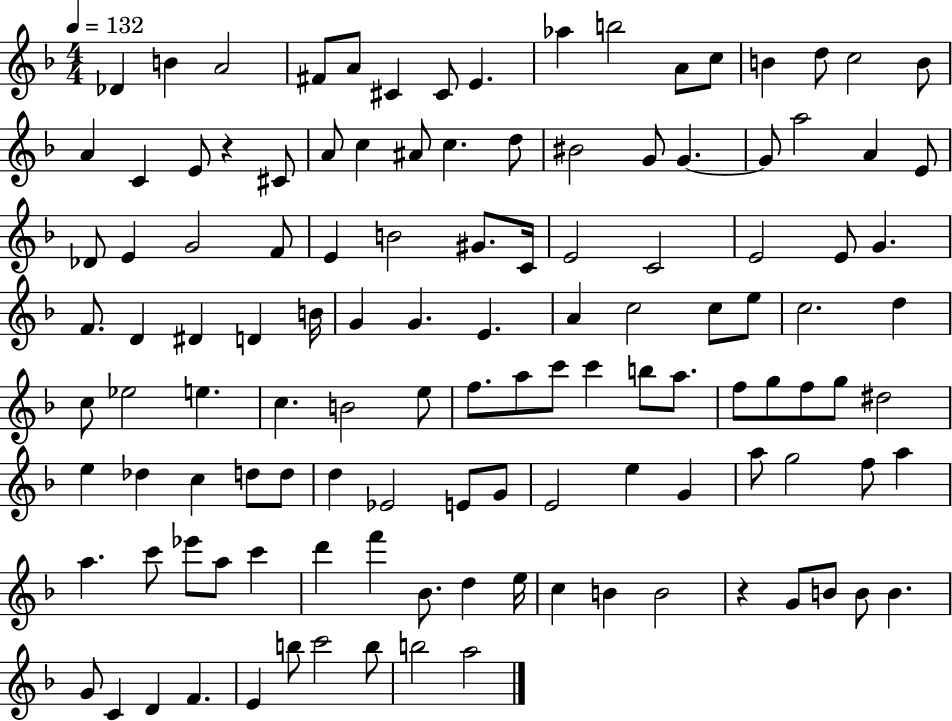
Db4/q B4/q A4/h F#4/e A4/e C#4/q C#4/e E4/q. Ab5/q B5/h A4/e C5/e B4/q D5/e C5/h B4/e A4/q C4/q E4/e R/q C#4/e A4/e C5/q A#4/e C5/q. D5/e B#4/h G4/e G4/q. G4/e A5/h A4/q E4/e Db4/e E4/q G4/h F4/e E4/q B4/h G#4/e. C4/s E4/h C4/h E4/h E4/e G4/q. F4/e. D4/q D#4/q D4/q B4/s G4/q G4/q. E4/q. A4/q C5/h C5/e E5/e C5/h. D5/q C5/e Eb5/h E5/q. C5/q. B4/h E5/e F5/e. A5/e C6/e C6/q B5/e A5/e. F5/e G5/e F5/e G5/e D#5/h E5/q Db5/q C5/q D5/e D5/e D5/q Eb4/h E4/e G4/e E4/h E5/q G4/q A5/e G5/h F5/e A5/q A5/q. C6/e Eb6/e A5/e C6/q D6/q F6/q Bb4/e. D5/q E5/s C5/q B4/q B4/h R/q G4/e B4/e B4/e B4/q. G4/e C4/q D4/q F4/q. E4/q B5/e C6/h B5/e B5/h A5/h